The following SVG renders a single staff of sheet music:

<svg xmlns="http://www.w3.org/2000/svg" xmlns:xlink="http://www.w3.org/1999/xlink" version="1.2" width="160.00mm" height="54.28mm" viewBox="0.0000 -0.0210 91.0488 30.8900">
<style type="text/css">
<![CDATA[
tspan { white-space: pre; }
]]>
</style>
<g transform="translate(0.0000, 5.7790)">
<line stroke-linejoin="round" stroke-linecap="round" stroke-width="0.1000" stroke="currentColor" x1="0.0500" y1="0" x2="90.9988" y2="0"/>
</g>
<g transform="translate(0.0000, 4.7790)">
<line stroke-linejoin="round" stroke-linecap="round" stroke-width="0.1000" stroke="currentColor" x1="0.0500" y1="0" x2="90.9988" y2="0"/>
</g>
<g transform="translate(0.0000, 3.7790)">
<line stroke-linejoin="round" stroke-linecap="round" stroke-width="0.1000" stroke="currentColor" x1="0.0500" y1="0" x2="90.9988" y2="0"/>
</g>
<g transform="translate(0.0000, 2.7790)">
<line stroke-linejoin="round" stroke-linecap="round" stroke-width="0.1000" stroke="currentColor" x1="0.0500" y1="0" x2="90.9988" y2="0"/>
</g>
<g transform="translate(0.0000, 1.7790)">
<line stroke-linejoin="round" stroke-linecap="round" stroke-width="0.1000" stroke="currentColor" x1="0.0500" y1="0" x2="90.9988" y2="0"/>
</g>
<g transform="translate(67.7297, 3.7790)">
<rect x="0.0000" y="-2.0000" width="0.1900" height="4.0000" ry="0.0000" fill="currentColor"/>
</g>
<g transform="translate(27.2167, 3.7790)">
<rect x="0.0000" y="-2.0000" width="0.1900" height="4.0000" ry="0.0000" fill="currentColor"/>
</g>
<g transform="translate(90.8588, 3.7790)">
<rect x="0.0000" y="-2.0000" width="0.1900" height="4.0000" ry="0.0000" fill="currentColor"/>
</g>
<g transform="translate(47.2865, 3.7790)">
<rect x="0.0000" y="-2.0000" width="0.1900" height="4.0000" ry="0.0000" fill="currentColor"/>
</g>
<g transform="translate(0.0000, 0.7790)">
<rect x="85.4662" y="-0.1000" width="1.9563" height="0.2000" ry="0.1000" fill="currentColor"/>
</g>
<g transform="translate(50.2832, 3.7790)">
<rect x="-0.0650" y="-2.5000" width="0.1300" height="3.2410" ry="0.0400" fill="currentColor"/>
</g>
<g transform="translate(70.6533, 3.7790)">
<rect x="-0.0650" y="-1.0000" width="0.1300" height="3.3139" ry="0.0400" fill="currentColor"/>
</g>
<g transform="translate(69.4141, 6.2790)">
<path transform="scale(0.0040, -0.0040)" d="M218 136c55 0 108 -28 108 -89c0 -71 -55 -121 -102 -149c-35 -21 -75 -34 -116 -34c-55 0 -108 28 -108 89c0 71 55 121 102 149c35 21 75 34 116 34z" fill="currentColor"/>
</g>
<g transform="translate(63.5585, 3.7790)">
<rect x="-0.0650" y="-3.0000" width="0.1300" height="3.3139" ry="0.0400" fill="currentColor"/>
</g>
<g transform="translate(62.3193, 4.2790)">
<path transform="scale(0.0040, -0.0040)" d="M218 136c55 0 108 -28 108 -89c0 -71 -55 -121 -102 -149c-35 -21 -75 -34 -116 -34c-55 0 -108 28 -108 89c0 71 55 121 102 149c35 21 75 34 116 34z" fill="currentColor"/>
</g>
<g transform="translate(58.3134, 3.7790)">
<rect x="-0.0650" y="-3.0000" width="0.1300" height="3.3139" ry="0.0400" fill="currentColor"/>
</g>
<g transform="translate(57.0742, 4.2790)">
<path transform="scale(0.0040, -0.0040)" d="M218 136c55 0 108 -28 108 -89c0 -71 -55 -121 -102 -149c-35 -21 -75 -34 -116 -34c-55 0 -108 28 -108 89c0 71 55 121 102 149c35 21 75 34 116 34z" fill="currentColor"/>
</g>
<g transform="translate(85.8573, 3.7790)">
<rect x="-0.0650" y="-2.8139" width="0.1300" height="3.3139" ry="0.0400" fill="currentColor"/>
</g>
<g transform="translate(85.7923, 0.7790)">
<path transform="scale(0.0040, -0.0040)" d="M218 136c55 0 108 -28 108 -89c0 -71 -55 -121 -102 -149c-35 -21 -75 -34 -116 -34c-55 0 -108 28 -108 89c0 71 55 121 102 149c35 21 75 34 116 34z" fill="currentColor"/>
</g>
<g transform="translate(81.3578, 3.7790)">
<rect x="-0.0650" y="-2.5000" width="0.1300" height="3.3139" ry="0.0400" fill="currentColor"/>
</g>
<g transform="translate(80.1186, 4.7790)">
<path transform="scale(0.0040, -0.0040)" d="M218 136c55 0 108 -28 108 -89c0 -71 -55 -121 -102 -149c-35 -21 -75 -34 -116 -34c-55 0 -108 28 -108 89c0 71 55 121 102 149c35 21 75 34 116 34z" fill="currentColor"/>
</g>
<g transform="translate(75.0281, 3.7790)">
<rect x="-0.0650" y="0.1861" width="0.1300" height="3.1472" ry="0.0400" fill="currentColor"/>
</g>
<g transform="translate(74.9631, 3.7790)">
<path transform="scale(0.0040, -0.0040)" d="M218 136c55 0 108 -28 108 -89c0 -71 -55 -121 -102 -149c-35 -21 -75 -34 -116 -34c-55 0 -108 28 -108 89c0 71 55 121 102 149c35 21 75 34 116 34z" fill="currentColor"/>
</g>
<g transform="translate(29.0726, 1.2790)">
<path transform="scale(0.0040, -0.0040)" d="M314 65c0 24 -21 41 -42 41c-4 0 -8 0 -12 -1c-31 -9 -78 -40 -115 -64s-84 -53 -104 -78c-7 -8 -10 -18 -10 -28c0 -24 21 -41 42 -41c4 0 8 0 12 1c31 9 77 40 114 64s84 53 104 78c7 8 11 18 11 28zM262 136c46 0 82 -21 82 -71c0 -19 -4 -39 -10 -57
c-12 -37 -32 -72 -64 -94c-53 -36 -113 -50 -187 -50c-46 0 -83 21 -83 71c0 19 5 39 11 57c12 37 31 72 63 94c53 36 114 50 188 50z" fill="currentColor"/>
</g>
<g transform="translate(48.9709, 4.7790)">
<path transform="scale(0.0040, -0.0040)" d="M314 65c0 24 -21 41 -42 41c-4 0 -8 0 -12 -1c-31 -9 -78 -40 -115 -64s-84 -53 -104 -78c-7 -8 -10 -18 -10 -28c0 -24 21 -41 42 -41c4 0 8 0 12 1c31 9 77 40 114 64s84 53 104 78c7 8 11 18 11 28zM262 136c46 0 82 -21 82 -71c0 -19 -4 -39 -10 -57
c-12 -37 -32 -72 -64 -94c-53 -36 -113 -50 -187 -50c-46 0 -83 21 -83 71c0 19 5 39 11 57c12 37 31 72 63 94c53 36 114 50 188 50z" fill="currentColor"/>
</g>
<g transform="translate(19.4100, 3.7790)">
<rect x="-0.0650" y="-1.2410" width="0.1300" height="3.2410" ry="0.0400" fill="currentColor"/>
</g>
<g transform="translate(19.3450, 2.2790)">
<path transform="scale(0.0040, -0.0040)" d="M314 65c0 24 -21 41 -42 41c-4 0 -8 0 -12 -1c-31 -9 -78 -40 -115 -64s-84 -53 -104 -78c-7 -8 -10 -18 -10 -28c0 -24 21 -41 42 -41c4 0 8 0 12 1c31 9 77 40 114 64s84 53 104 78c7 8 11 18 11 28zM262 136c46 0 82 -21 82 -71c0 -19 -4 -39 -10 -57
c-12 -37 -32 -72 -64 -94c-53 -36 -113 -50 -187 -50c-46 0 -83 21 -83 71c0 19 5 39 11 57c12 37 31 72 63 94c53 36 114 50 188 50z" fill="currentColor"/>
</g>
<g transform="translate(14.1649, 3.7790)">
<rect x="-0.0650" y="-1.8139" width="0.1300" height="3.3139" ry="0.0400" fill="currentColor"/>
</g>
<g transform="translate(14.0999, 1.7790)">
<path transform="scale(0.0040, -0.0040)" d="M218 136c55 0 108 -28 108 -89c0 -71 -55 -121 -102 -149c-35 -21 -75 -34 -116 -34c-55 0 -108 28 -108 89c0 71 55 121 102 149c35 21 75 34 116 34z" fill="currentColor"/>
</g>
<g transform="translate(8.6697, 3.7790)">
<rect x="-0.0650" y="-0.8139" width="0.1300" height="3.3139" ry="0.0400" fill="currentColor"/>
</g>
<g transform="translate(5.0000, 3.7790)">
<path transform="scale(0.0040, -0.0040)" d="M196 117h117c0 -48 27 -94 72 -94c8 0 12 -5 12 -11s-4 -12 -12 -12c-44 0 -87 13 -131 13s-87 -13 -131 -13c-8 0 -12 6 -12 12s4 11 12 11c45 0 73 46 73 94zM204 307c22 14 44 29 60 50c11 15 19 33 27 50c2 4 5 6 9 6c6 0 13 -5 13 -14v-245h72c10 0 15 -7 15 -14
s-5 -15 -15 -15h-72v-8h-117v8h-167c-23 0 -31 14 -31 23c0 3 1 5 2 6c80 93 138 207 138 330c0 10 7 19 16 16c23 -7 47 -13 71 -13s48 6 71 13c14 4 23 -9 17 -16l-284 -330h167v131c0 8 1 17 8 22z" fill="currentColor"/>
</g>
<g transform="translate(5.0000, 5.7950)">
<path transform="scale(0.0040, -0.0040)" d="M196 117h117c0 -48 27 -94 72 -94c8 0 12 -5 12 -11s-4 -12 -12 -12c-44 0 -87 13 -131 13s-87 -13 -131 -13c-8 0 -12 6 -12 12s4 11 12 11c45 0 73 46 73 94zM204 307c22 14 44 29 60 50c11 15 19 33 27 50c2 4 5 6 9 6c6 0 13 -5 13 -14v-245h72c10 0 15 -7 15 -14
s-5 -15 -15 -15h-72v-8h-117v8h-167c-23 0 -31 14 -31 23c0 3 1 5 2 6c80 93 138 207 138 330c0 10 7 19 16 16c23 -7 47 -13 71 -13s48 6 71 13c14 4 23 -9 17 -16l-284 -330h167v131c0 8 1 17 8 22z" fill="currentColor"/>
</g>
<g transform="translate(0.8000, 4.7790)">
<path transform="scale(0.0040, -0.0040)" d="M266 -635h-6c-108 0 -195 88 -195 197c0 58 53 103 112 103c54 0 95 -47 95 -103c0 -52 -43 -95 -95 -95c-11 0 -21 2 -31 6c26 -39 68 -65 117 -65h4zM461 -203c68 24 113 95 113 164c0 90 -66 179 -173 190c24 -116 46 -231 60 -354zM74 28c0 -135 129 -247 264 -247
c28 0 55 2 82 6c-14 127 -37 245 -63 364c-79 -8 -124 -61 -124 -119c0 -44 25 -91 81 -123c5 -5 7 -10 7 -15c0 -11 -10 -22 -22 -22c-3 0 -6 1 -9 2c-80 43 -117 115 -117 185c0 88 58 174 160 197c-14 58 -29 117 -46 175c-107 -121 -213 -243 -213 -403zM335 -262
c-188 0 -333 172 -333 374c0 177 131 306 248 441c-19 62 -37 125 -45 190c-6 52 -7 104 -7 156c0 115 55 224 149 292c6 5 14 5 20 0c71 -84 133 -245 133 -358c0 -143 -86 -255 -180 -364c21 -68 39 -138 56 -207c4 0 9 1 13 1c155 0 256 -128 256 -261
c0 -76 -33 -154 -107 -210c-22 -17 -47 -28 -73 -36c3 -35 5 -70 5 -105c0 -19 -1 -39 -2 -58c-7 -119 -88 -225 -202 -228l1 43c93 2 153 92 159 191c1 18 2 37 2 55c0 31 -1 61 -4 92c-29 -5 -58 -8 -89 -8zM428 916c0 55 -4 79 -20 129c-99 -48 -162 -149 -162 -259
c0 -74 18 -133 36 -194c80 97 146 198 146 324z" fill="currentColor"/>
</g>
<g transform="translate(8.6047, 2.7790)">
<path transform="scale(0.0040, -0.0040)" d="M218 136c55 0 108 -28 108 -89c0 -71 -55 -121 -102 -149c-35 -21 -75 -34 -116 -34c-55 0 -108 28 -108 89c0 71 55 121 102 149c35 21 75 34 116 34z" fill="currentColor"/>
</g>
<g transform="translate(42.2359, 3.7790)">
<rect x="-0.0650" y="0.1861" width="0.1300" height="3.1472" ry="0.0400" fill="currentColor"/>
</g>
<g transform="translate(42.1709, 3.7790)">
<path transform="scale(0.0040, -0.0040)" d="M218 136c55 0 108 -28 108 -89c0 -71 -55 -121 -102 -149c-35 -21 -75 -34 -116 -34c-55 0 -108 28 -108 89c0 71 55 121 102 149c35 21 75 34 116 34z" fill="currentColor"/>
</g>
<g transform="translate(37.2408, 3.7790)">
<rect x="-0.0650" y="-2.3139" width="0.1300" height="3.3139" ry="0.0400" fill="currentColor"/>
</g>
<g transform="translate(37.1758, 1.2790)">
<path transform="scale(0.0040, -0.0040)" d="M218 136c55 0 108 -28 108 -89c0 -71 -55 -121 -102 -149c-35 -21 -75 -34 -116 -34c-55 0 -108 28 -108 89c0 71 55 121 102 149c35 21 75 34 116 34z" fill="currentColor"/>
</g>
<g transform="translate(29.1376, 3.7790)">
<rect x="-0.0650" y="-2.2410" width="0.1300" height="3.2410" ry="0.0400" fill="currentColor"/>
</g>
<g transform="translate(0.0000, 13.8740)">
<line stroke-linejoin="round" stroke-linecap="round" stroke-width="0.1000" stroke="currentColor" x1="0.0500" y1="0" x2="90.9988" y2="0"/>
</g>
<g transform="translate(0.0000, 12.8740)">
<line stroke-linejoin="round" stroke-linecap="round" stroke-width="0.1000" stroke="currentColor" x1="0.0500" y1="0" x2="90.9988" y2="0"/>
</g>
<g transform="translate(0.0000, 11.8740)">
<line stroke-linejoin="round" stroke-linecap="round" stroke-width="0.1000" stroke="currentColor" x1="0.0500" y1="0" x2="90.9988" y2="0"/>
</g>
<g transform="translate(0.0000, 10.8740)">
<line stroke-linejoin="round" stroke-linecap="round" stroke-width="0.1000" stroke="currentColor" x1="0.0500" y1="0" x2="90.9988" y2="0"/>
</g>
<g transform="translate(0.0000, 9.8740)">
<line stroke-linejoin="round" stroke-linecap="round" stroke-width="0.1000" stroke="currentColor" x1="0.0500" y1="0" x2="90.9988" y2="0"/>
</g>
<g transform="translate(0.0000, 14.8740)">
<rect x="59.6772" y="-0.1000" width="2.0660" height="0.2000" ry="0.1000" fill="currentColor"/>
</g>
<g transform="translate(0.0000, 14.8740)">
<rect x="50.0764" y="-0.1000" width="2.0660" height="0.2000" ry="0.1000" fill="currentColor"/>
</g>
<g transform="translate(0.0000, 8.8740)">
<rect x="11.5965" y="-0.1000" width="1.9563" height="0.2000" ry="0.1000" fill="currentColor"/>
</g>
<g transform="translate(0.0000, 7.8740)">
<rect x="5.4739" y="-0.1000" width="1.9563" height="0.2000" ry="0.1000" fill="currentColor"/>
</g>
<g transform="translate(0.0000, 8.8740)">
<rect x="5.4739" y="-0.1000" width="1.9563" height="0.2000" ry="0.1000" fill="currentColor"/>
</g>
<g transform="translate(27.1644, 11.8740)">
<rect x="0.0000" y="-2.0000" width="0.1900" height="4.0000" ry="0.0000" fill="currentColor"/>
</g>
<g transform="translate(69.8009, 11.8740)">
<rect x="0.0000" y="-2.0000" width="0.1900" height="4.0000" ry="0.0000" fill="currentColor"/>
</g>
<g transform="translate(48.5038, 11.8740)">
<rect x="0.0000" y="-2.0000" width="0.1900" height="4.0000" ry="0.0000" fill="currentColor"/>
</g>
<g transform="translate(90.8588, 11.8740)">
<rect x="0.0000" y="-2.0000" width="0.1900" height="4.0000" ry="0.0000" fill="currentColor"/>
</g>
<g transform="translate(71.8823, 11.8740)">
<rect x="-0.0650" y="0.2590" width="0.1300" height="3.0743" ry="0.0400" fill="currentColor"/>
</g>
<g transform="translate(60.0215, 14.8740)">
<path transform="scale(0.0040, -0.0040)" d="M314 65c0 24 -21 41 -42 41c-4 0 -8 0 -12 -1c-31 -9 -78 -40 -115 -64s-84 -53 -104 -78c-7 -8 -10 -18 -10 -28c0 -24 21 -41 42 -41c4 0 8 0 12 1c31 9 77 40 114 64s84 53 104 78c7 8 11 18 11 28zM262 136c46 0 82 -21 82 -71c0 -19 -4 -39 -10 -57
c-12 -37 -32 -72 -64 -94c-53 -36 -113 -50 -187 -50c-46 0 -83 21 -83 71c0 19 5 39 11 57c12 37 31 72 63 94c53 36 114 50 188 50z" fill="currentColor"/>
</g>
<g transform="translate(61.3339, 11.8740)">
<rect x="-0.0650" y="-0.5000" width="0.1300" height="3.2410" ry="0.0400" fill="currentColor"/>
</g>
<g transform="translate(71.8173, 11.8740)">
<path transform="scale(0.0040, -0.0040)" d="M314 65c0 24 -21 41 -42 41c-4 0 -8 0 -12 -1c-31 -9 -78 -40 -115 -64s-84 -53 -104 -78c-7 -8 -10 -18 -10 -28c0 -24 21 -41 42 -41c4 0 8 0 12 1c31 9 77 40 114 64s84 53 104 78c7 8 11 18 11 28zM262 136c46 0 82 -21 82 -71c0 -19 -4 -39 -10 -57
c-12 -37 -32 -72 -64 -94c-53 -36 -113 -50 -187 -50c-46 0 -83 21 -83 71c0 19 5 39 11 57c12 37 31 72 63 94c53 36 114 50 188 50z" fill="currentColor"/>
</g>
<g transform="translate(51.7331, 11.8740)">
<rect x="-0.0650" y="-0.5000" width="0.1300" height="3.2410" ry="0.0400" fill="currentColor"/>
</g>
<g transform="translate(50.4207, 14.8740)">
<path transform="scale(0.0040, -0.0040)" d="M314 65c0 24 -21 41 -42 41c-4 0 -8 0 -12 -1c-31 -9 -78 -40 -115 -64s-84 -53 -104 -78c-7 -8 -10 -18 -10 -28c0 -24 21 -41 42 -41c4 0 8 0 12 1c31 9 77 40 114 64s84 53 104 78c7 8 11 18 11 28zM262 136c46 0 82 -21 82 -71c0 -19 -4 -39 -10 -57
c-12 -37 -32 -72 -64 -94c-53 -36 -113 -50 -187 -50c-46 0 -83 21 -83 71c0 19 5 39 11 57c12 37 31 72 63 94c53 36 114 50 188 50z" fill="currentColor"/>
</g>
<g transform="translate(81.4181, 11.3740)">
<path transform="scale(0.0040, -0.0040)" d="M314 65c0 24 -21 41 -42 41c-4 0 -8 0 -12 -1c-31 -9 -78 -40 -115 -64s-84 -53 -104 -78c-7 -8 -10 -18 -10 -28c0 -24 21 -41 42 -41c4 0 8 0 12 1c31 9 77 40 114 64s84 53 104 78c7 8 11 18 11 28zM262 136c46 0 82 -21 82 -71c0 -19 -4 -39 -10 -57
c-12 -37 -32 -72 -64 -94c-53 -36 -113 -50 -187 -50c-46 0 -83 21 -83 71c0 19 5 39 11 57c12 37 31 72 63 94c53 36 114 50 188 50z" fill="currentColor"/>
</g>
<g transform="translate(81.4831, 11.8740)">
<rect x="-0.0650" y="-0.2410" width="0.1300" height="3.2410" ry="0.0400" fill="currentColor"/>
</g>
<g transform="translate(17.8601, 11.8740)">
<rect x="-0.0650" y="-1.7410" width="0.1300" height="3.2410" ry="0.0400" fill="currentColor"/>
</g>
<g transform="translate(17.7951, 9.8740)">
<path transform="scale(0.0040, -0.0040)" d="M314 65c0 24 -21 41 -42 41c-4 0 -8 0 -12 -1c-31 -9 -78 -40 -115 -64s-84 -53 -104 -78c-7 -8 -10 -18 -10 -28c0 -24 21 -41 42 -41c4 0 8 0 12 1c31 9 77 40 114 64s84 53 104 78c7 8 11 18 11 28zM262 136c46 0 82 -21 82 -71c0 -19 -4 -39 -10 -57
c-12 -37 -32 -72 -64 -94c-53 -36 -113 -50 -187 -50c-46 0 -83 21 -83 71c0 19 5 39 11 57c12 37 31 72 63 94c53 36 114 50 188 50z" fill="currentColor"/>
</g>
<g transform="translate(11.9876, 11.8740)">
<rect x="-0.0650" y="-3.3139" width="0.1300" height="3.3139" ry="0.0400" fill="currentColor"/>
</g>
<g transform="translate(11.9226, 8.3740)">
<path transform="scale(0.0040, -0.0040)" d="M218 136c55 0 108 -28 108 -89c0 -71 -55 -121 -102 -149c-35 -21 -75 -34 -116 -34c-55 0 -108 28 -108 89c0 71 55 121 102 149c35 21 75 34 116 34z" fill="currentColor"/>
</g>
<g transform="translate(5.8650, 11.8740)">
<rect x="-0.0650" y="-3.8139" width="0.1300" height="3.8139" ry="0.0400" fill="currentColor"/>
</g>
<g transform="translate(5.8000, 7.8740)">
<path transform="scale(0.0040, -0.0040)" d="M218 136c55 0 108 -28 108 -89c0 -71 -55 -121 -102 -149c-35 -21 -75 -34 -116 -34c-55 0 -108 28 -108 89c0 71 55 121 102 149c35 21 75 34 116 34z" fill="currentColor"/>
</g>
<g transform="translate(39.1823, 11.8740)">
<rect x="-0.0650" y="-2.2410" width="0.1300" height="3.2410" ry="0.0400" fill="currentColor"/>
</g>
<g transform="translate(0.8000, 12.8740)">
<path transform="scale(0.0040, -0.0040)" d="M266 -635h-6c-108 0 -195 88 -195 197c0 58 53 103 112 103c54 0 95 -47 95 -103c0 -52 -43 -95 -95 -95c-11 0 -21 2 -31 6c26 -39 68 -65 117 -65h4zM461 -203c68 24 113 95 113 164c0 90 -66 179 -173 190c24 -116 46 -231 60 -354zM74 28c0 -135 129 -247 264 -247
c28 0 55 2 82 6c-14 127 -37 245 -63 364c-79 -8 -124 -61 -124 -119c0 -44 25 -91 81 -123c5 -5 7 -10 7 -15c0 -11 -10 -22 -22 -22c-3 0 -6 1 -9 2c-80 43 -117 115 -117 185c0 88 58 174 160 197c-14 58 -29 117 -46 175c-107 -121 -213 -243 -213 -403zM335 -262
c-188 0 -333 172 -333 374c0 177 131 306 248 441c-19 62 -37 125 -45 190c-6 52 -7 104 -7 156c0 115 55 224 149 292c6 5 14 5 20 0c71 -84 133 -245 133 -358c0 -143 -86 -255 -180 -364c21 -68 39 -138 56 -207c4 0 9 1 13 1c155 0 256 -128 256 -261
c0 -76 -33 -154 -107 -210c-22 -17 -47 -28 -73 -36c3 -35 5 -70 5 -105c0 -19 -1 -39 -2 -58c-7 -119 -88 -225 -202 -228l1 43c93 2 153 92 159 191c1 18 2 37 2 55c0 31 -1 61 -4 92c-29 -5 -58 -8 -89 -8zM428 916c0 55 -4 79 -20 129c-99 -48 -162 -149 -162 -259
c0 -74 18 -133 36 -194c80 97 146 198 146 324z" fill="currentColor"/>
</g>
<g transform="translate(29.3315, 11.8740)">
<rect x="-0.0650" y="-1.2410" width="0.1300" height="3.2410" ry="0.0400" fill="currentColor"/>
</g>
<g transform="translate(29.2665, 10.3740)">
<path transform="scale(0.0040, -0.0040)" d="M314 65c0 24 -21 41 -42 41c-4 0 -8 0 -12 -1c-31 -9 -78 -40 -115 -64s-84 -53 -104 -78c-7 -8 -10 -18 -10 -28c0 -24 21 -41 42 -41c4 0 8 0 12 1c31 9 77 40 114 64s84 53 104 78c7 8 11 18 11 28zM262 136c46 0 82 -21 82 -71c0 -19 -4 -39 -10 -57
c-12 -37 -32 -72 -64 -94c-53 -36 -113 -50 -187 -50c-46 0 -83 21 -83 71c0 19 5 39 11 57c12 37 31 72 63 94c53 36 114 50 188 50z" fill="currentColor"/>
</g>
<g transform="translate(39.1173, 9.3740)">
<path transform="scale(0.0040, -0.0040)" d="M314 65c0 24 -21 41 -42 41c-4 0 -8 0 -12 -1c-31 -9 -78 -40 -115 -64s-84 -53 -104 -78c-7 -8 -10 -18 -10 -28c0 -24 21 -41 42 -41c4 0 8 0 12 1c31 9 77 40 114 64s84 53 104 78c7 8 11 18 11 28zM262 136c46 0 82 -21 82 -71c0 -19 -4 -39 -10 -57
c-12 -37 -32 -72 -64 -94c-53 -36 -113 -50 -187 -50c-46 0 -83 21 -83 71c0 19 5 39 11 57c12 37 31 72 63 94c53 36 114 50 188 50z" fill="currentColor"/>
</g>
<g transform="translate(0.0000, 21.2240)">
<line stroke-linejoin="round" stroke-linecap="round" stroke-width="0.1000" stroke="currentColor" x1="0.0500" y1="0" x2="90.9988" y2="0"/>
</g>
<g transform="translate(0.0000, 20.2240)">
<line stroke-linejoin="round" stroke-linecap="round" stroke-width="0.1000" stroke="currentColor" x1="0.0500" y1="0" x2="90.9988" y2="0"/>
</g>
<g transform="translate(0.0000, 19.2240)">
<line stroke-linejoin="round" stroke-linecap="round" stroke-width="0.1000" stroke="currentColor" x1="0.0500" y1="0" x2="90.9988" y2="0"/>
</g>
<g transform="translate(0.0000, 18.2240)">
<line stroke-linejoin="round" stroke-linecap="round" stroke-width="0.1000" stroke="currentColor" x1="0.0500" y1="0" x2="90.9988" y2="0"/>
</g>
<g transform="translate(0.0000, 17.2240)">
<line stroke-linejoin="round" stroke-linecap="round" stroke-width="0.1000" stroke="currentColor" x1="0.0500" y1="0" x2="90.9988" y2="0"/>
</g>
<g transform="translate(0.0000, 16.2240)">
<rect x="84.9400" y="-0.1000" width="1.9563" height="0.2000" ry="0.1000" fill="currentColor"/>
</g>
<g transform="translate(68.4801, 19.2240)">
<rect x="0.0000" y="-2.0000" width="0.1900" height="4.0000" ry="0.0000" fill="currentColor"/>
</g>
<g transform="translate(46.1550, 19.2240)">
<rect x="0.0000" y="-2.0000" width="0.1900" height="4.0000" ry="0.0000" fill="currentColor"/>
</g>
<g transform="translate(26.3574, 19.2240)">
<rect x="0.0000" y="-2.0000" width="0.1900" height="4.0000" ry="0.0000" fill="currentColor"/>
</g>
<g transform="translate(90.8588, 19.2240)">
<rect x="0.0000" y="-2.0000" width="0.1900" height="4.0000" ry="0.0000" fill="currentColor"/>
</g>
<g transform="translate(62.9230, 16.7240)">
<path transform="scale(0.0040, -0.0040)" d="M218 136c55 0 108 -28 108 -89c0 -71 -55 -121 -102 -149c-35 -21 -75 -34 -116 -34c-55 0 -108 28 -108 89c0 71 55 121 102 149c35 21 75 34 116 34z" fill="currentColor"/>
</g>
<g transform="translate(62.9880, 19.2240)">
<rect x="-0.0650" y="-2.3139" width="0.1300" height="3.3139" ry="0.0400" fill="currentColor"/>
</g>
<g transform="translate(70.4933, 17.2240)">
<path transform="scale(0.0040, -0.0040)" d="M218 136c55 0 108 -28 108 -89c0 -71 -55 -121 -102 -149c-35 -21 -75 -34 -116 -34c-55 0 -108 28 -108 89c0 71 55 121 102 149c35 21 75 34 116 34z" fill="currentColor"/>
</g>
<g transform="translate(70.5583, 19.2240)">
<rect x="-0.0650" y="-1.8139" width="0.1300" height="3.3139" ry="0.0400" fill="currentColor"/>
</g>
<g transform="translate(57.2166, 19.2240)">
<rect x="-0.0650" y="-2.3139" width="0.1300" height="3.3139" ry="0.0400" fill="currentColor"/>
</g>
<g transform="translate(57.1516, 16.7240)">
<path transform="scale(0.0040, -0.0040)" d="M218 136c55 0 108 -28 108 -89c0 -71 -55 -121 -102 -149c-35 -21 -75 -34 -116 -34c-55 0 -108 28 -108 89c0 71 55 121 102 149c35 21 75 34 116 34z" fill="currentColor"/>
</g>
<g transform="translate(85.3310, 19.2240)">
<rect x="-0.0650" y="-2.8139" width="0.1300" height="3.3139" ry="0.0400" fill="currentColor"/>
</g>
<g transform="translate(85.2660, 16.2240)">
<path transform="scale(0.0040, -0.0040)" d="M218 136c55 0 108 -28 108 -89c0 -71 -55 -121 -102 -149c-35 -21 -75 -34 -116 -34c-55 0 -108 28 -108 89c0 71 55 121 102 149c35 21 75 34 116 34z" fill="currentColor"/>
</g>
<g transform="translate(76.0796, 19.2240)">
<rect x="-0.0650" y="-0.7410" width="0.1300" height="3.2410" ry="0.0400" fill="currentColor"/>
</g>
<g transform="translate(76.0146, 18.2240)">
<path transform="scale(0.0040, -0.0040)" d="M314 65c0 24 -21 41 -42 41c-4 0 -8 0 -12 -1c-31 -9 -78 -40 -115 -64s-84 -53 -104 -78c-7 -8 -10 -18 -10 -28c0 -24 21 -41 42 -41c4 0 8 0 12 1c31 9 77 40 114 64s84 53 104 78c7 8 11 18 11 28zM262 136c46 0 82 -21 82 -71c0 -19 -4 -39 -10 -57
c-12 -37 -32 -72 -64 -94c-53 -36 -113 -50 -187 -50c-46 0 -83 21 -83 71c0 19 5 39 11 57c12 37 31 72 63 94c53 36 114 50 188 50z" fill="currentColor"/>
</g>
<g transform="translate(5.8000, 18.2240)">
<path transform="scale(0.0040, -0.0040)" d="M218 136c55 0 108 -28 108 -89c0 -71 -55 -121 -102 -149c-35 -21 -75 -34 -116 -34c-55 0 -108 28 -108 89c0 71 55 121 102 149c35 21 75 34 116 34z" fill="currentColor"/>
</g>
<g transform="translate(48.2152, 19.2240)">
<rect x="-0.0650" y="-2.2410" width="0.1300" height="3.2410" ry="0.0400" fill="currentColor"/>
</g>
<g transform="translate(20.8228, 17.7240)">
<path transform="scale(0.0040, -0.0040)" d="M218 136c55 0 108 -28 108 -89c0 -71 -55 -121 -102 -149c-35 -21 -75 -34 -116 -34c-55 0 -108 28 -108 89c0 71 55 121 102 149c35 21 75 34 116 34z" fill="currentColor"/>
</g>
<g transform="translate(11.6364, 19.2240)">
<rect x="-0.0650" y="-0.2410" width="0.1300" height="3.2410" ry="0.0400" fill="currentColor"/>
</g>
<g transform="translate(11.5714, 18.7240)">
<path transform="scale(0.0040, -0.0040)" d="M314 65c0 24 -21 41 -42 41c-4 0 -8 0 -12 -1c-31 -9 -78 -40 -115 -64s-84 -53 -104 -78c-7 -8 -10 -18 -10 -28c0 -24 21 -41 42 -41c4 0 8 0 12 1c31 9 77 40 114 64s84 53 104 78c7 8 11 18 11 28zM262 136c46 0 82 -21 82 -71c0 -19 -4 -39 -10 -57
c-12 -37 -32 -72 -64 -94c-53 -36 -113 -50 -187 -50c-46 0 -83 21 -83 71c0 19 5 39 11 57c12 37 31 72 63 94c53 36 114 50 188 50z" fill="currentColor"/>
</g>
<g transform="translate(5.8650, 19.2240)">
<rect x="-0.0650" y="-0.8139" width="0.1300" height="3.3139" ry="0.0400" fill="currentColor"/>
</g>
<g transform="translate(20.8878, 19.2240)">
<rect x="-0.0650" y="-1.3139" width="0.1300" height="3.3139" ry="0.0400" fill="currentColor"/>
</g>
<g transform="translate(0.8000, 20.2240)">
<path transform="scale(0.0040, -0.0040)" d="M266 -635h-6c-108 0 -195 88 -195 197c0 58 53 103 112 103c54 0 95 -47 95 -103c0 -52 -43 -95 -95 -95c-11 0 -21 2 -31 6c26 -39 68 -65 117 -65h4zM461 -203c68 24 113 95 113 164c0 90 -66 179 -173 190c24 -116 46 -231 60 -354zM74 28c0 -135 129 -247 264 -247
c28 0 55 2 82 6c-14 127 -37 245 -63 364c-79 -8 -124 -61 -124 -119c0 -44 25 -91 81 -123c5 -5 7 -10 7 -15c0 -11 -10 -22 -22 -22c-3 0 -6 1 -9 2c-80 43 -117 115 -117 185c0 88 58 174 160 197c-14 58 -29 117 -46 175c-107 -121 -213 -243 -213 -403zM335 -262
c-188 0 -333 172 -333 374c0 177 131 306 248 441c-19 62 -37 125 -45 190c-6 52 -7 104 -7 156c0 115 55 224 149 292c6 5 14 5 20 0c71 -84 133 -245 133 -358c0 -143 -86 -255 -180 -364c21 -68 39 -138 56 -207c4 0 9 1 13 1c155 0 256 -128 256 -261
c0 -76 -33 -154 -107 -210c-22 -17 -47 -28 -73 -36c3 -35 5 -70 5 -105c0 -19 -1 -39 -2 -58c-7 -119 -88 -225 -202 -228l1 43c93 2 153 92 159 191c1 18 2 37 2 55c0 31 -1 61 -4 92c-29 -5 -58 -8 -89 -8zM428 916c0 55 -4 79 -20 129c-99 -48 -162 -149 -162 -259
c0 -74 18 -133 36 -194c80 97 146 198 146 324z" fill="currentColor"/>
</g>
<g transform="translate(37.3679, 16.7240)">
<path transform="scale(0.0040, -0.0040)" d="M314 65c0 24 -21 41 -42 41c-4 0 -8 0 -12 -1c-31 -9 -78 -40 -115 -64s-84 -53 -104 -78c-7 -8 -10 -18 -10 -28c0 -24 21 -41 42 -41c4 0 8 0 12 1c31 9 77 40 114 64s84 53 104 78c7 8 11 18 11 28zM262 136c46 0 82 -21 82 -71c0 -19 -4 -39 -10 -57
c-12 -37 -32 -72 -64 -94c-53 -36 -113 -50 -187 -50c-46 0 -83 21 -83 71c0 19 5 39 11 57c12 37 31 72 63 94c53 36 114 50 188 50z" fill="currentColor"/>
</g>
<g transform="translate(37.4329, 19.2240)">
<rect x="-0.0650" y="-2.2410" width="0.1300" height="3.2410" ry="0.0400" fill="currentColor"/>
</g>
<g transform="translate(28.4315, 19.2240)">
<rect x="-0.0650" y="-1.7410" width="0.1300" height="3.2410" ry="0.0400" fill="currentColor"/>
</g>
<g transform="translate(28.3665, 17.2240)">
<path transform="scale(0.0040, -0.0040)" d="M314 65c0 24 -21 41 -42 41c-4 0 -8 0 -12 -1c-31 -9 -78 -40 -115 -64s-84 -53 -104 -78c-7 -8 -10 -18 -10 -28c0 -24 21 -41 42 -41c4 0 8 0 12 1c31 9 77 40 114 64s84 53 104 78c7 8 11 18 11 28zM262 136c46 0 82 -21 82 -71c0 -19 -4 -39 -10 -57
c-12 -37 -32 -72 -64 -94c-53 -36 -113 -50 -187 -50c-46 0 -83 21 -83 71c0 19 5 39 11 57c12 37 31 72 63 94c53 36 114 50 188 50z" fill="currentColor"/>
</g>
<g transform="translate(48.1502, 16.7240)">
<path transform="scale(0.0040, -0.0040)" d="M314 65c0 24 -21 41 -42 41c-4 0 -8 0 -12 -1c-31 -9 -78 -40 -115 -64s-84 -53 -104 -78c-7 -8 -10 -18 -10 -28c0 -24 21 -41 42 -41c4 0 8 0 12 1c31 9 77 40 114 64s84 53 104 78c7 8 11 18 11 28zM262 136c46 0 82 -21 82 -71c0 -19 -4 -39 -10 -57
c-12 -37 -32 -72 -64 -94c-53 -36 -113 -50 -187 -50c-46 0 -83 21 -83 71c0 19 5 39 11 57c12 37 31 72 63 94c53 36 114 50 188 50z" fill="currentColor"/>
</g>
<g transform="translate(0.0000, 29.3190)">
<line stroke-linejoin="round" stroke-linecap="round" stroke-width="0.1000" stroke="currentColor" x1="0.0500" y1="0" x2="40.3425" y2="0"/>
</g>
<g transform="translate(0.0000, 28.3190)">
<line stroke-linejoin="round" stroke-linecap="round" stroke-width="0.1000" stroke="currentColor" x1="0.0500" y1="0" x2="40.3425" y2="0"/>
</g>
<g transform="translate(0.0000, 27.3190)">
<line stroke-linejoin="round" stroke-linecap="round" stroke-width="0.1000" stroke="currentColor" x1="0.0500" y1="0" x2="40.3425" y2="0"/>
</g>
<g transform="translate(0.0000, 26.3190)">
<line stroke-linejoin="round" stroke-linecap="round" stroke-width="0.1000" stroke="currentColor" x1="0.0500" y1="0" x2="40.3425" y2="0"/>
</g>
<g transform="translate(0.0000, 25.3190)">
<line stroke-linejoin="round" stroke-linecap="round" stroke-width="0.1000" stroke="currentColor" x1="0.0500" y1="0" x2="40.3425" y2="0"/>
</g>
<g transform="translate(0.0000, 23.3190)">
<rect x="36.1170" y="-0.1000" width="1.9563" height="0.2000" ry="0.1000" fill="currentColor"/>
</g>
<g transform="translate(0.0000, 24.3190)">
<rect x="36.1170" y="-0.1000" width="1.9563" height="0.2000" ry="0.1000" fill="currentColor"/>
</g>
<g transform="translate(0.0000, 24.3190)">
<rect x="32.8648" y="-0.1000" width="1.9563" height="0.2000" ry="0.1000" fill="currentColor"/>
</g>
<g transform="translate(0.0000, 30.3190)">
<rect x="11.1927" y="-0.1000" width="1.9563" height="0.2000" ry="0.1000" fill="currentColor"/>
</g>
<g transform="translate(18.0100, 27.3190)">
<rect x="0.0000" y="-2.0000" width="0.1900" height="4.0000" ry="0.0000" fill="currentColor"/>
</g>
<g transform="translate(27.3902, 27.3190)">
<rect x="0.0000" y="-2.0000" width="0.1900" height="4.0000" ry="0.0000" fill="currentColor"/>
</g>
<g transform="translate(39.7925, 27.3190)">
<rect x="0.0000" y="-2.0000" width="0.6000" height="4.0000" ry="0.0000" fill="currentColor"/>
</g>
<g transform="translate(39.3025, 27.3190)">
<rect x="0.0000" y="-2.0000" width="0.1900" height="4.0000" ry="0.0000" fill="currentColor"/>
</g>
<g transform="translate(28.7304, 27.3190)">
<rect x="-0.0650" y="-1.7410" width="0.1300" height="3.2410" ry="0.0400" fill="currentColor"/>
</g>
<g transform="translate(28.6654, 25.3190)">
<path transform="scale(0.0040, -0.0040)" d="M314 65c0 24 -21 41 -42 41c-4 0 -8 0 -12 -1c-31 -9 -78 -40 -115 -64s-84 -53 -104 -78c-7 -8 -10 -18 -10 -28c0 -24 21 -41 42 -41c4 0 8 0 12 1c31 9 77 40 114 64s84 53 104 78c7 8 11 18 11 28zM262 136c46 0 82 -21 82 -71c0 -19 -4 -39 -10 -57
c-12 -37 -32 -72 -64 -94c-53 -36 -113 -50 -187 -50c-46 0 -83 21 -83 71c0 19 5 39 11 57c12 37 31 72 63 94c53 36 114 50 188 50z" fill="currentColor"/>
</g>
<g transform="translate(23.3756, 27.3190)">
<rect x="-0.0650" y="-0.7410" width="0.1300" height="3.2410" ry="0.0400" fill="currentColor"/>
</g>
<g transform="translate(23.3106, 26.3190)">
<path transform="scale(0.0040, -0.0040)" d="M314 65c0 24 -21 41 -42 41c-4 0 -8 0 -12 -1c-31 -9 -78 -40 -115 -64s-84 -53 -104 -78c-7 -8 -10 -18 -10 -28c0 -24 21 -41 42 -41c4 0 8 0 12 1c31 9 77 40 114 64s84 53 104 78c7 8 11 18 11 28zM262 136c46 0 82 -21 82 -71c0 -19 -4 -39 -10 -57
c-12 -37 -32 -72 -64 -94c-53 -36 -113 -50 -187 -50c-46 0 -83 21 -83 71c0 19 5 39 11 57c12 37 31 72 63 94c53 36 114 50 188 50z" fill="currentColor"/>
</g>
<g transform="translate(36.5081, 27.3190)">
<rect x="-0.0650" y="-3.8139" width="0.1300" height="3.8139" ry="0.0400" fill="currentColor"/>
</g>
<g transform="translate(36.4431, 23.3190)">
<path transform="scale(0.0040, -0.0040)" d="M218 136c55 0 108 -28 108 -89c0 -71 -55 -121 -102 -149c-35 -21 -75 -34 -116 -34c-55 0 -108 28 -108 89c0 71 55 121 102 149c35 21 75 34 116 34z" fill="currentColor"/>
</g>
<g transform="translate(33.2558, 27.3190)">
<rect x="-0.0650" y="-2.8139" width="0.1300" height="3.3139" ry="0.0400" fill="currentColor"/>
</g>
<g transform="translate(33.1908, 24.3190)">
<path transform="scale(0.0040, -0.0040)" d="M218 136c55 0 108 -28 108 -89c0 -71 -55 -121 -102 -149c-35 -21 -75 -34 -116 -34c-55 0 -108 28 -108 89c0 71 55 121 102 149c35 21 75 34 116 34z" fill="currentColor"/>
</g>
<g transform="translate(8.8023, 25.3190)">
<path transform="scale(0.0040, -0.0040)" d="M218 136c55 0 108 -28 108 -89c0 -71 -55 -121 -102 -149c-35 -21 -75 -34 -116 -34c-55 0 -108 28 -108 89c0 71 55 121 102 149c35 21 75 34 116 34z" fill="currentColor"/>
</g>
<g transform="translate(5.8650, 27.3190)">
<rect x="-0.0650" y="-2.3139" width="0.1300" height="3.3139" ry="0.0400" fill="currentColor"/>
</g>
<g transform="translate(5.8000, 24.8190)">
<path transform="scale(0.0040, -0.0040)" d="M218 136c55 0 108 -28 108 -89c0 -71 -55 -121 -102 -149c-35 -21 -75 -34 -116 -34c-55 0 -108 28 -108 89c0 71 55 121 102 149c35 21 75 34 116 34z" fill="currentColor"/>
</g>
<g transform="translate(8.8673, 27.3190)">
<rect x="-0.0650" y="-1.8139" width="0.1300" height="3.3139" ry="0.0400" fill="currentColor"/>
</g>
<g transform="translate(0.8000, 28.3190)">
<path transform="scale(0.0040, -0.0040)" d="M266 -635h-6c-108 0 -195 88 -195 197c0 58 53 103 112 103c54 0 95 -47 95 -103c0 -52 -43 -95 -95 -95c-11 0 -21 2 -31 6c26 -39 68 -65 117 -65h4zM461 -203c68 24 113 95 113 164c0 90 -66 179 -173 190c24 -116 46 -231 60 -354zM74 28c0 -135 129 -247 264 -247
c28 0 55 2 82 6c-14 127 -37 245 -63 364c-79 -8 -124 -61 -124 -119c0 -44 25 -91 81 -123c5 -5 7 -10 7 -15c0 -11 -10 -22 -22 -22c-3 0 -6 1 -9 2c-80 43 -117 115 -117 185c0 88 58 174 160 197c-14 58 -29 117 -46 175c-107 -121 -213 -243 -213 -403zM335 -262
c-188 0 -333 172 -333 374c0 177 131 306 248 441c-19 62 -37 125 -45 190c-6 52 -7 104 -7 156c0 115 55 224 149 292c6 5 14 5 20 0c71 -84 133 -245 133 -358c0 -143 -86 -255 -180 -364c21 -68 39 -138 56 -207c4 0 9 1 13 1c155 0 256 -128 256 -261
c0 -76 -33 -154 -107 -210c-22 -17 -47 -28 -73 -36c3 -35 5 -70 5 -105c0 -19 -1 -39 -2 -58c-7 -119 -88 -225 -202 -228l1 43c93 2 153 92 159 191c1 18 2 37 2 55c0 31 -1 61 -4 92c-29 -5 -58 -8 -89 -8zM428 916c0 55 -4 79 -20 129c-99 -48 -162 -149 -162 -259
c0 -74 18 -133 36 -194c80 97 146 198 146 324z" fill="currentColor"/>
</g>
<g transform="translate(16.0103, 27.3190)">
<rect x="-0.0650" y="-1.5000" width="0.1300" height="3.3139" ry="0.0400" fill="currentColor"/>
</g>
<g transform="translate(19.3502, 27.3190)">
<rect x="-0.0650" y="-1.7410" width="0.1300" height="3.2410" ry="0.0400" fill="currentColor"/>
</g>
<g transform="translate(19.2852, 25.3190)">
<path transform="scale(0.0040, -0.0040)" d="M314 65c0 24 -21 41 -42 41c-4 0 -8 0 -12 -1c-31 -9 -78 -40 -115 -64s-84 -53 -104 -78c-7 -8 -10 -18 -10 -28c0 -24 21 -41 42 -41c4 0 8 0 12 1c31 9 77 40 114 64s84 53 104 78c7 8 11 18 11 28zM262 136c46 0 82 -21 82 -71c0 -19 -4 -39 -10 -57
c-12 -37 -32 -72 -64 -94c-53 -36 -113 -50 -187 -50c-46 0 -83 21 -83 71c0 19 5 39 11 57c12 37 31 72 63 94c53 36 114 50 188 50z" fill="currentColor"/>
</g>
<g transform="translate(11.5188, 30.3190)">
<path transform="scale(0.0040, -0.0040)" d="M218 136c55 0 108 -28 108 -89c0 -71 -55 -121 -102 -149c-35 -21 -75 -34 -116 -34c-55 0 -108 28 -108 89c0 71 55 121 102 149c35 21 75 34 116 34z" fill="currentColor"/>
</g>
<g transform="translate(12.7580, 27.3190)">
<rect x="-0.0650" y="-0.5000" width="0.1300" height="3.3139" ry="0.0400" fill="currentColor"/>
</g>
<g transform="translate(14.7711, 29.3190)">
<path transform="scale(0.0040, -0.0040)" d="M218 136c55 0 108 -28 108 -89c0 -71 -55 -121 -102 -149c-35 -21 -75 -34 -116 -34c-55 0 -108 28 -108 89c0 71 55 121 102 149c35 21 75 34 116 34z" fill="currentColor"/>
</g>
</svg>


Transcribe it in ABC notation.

X:1
T:
M:4/4
L:1/8
K:C
d2 f2 e4 | g4 g2 B2 | G4 A2 A2 | D2 B2 G2 a2 |
c'2 b2 f4 | e4 g4 | C4 C4 | B4 c4 |
d2 c4 e2 | f4 g4 | g4 g2 g2 | f2 d4 a2 |
g2 f2 C2 E2 | f4 d4 | f4 a2 c'2 |]